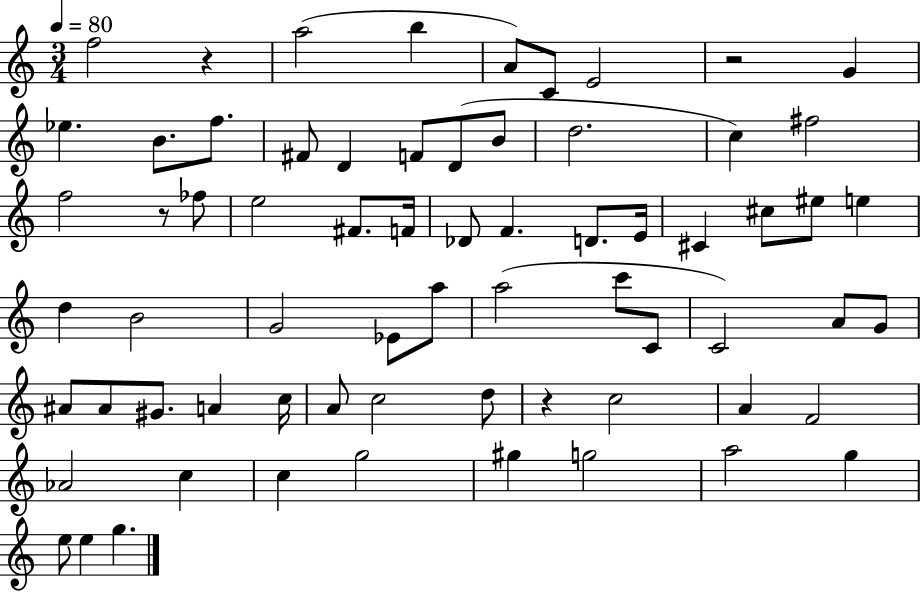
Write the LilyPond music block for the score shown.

{
  \clef treble
  \numericTimeSignature
  \time 3/4
  \key c \major
  \tempo 4 = 80
  f''2 r4 | a''2( b''4 | a'8) c'8 e'2 | r2 g'4 | \break ees''4. b'8. f''8. | fis'8 d'4 f'8 d'8( b'8 | d''2. | c''4) fis''2 | \break f''2 r8 fes''8 | e''2 fis'8. f'16 | des'8 f'4. d'8. e'16 | cis'4 cis''8 eis''8 e''4 | \break d''4 b'2 | g'2 ees'8 a''8 | a''2( c'''8 c'8 | c'2) a'8 g'8 | \break ais'8 ais'8 gis'8. a'4 c''16 | a'8 c''2 d''8 | r4 c''2 | a'4 f'2 | \break aes'2 c''4 | c''4 g''2 | gis''4 g''2 | a''2 g''4 | \break e''8 e''4 g''4. | \bar "|."
}